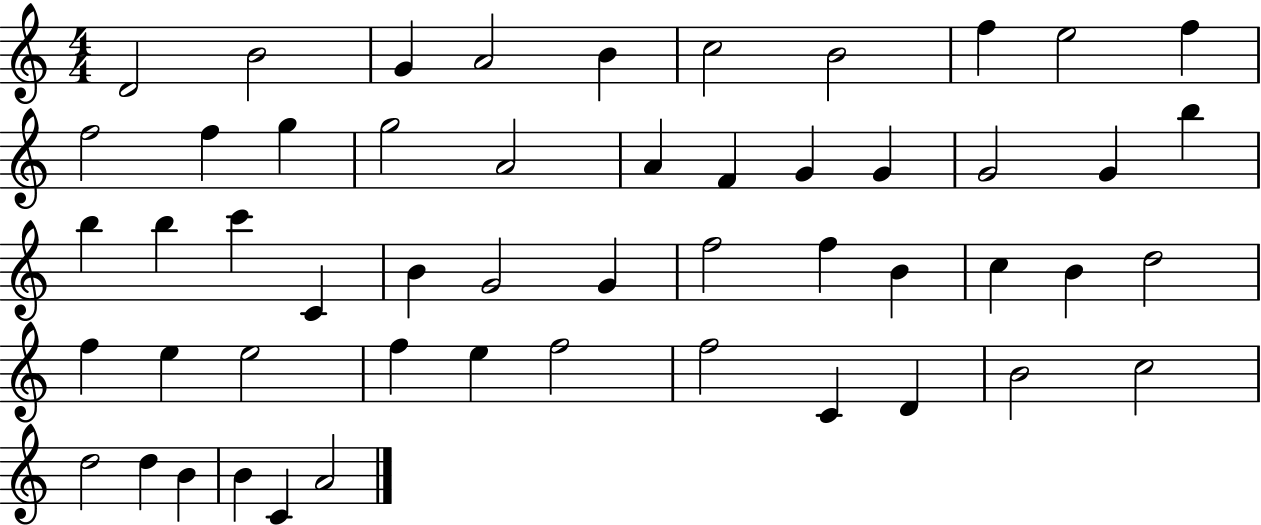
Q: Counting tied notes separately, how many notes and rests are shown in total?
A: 52